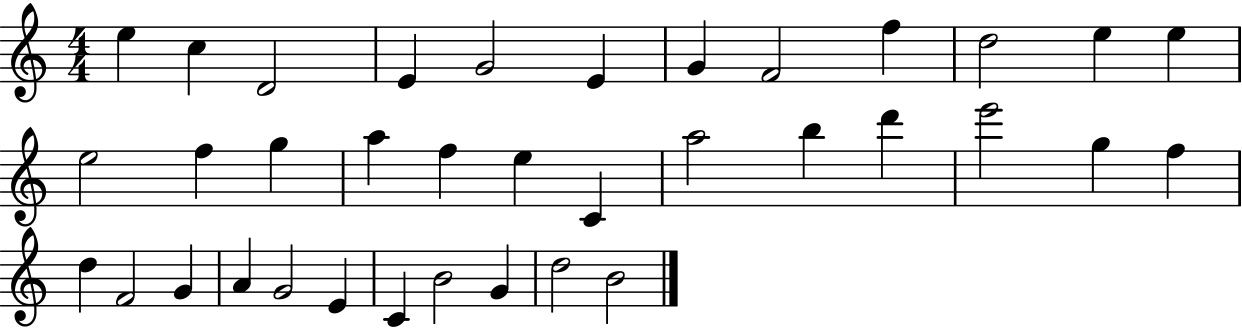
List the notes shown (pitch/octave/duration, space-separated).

E5/q C5/q D4/h E4/q G4/h E4/q G4/q F4/h F5/q D5/h E5/q E5/q E5/h F5/q G5/q A5/q F5/q E5/q C4/q A5/h B5/q D6/q E6/h G5/q F5/q D5/q F4/h G4/q A4/q G4/h E4/q C4/q B4/h G4/q D5/h B4/h